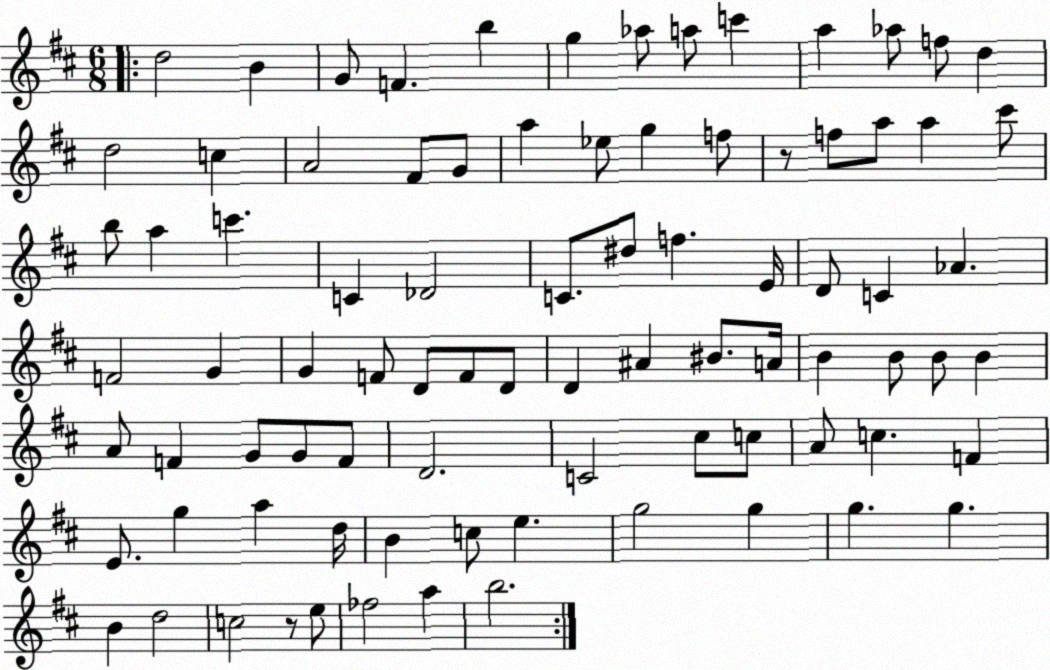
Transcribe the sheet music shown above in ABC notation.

X:1
T:
M:6/8
L:1/8
K:D
|: d4 B2 | G =F3 b2 | g2 _a =a =c'2 | a2 _a =f d2 |
d4 =c2 | A4 F G | a2 _e g2 =f | z =f a a2 c' |
b a2 =c'3 | =C2 _D4 | =C3/2 ^d =f3 E/2 | D =C2 _A3 |
=F4 G2 | G2 =F D =F D | D2 ^A2 ^B3/2 =A/2 | B2 B B B2 |
A =F2 G G =F | D6 | =C4 ^c =c | A =c3 =F2 |
E3/2 g2 a2 d/2 | B2 =c e3 | g4 g2 | g3 g3 |
B2 d4 | =c4 z e | _f4 a2 | b6 :|